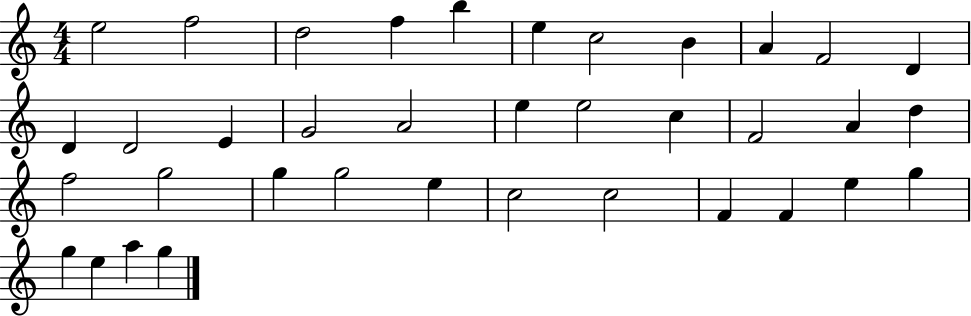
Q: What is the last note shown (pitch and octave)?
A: G5